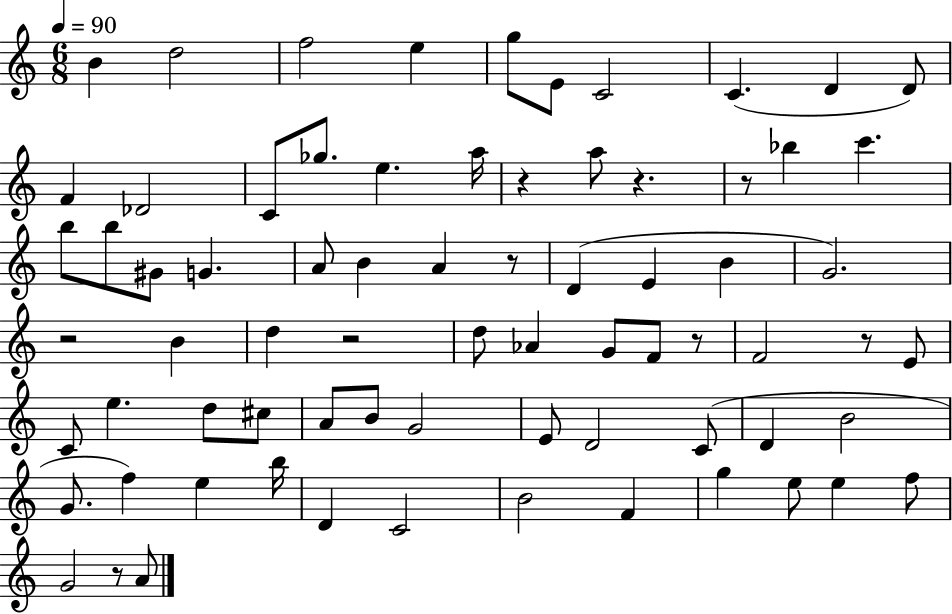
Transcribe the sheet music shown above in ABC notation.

X:1
T:
M:6/8
L:1/8
Q:1/4=90
K:C
B2 d4 | f4 e2 | g E C4 | (C3 D2 D) |
F2 _D4 | C _g3/2 e3 a/2 | z2 a z3 | z _b2 c'3 |
b b ^G =G3 | A B2 A2 z | (D2 E2 B2 | G6) |
z4 B2 | d2 z4 | d _A2 G F z | F4 z E |
C e3 d ^c | A B G4 | E D4 (C | D2 B4 |
G3/2 f2) e2 b/2 | D2 C4 | B4 F2 | g2 e e2 f |
G4 z A |]